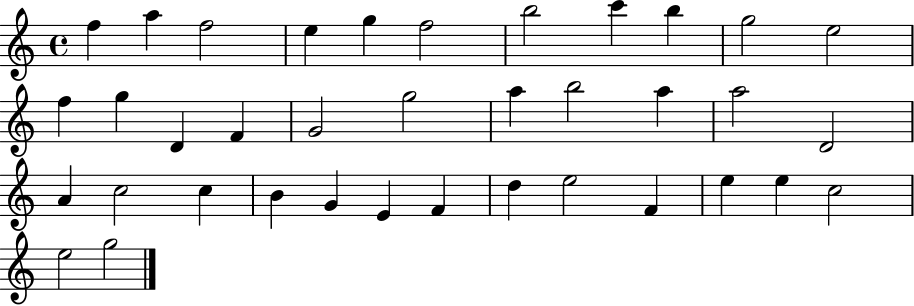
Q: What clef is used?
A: treble